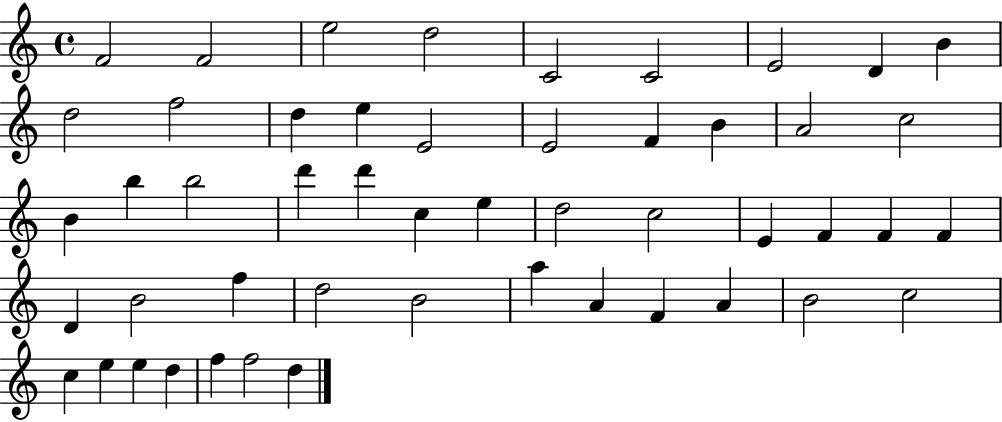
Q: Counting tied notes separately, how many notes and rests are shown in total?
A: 50